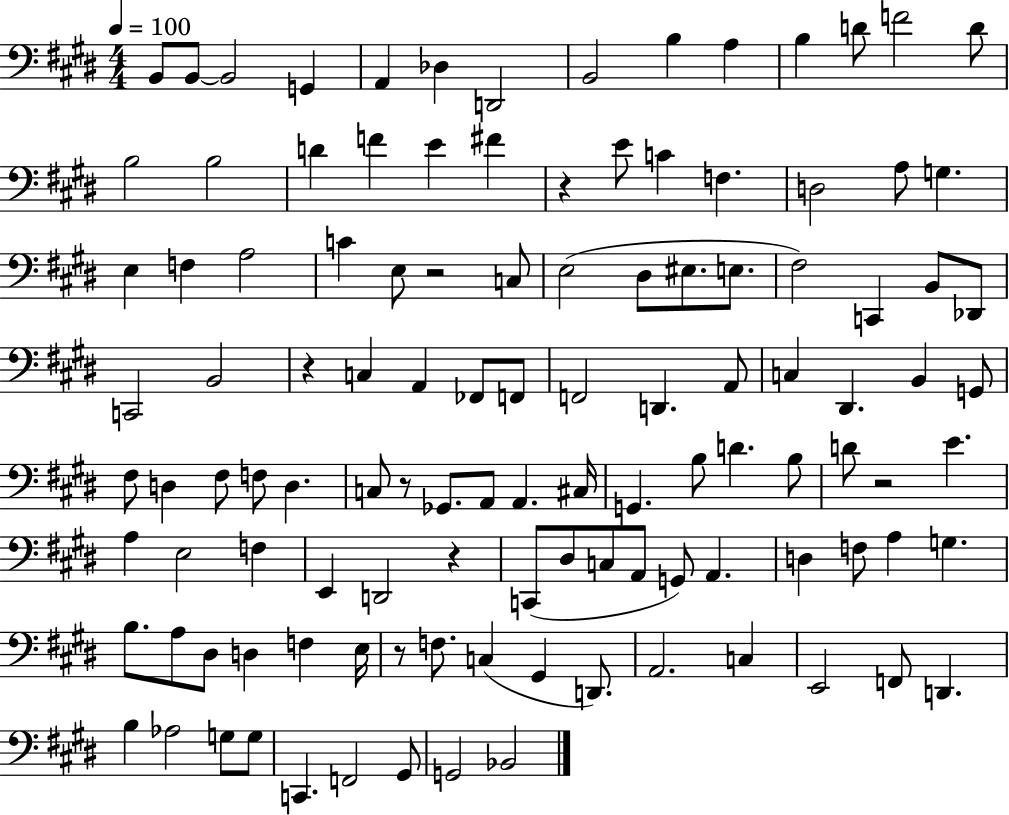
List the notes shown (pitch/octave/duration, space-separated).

B2/e B2/e B2/h G2/q A2/q Db3/q D2/h B2/h B3/q A3/q B3/q D4/e F4/h D4/e B3/h B3/h D4/q F4/q E4/q F#4/q R/q E4/e C4/q F3/q. D3/h A3/e G3/q. E3/q F3/q A3/h C4/q E3/e R/h C3/e E3/h D#3/e E#3/e. E3/e. F#3/h C2/q B2/e Db2/e C2/h B2/h R/q C3/q A2/q Fb2/e F2/e F2/h D2/q. A2/e C3/q D#2/q. B2/q G2/e F#3/e D3/q F#3/e F3/e D3/q. C3/e R/e Gb2/e. A2/e A2/q. C#3/s G2/q. B3/e D4/q. B3/e D4/e R/h E4/q. A3/q E3/h F3/q E2/q D2/h R/q C2/e D#3/e C3/e A2/e G2/e A2/q. D3/q F3/e A3/q G3/q. B3/e. A3/e D#3/e D3/q F3/q E3/s R/e F3/e. C3/q G#2/q D2/e. A2/h. C3/q E2/h F2/e D2/q. B3/q Ab3/h G3/e G3/e C2/q. F2/h G#2/e G2/h Bb2/h